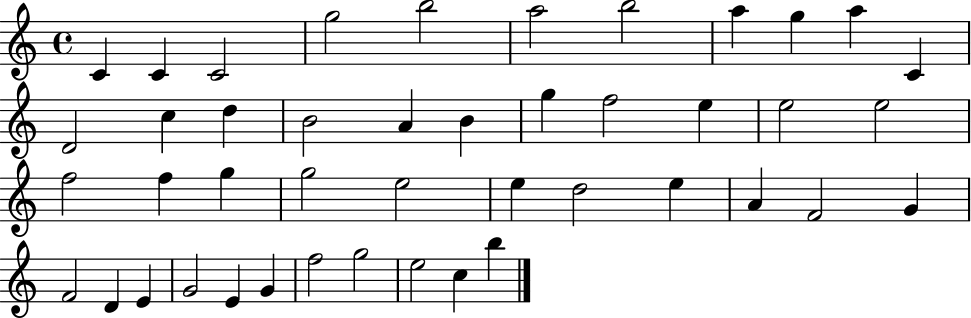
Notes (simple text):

C4/q C4/q C4/h G5/h B5/h A5/h B5/h A5/q G5/q A5/q C4/q D4/h C5/q D5/q B4/h A4/q B4/q G5/q F5/h E5/q E5/h E5/h F5/h F5/q G5/q G5/h E5/h E5/q D5/h E5/q A4/q F4/h G4/q F4/h D4/q E4/q G4/h E4/q G4/q F5/h G5/h E5/h C5/q B5/q